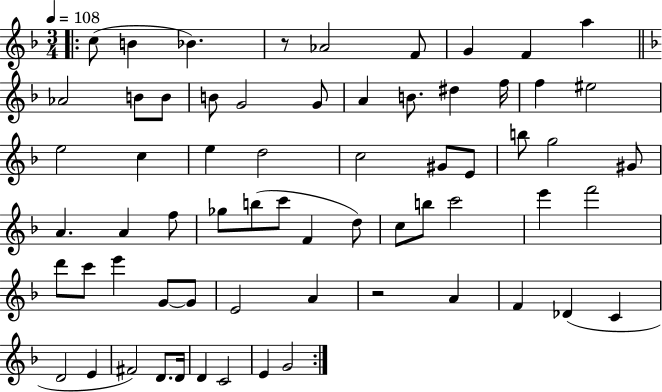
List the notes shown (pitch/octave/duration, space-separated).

C5/e B4/q Bb4/q. R/e Ab4/h F4/e G4/q F4/q A5/q Ab4/h B4/e B4/e B4/e G4/h G4/e A4/q B4/e. D#5/q F5/s F5/q E#5/h E5/h C5/q E5/q D5/h C5/h G#4/e E4/e B5/e G5/h G#4/e A4/q. A4/q F5/e Gb5/e B5/e C6/e F4/q D5/e C5/e B5/e C6/h E6/q F6/h D6/e C6/e E6/q G4/e G4/e E4/h A4/q R/h A4/q F4/q Db4/q C4/q D4/h E4/q F#4/h D4/e. D4/s D4/q C4/h E4/q G4/h